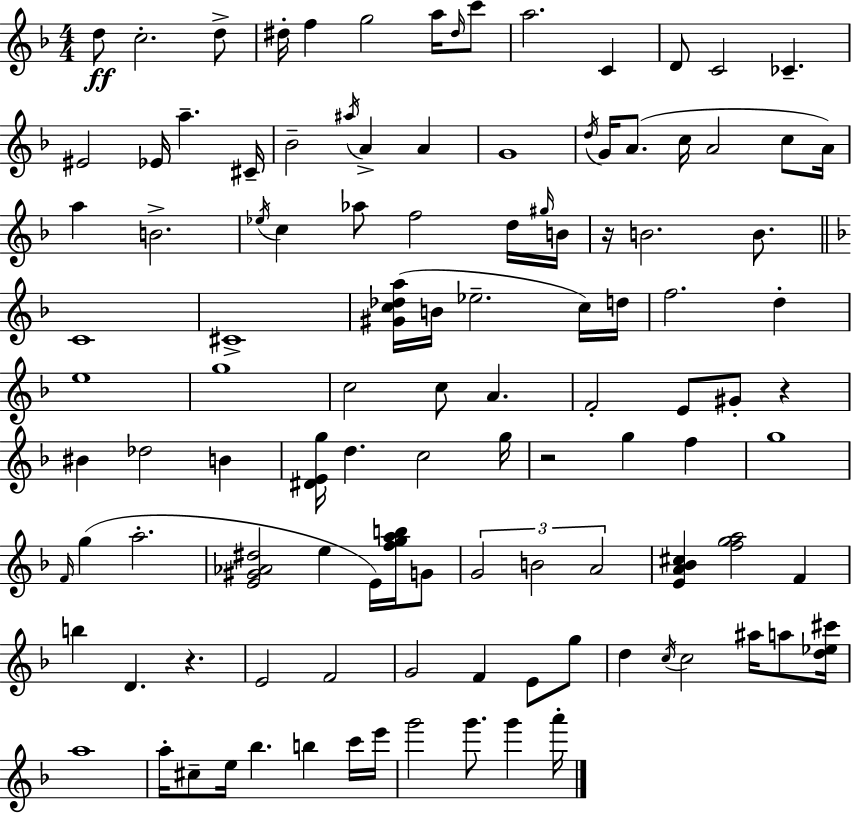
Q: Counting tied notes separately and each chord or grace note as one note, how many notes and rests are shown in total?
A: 112